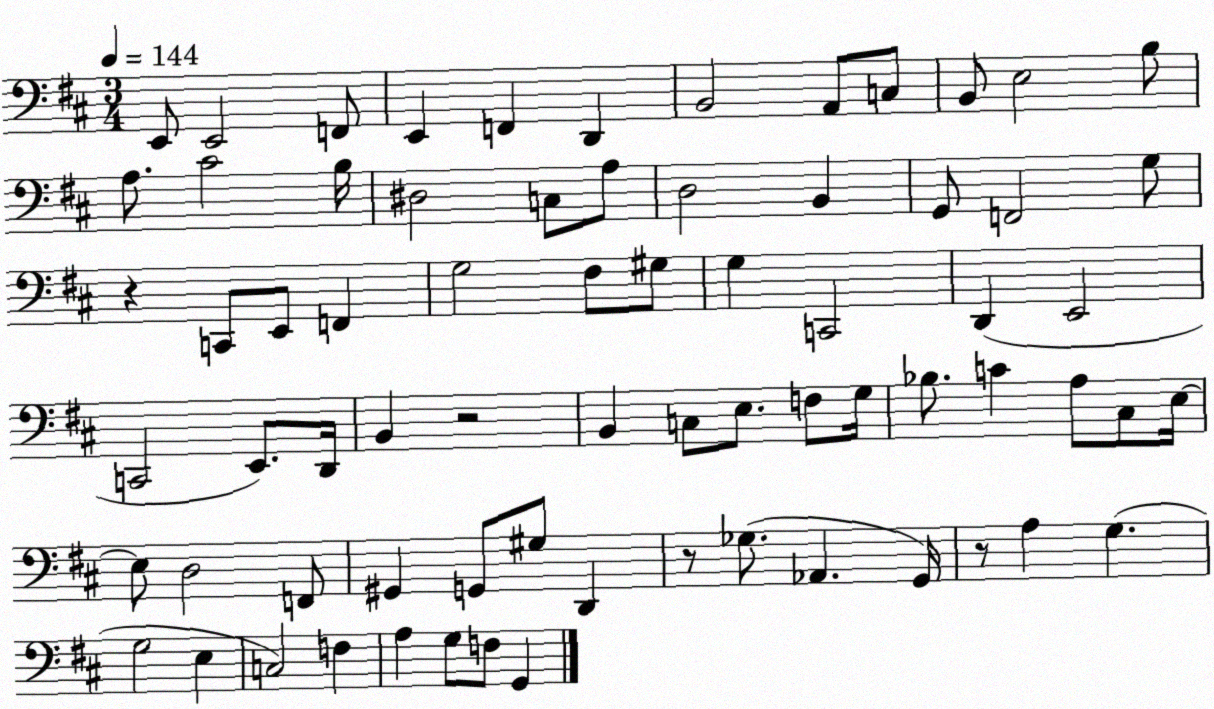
X:1
T:
M:3/4
L:1/8
Q:1/4=144
K:D clef=bass
E,, E,,4 =F,, | E,,2 =F,,2 D,,2 | B,,4 A,, =C, | B,, E,4 B, |
A,3/2 C4 B,/2 | ^D,4 =C, A, | D,4 B,,2 | G,, =F,,4 G, |
z2 =C,, E,, =F,,2 | G,4 F, ^G, | G,2 =C,,4 | (D,,2 E,,4 |
=C,,4 E,,3/2) D,,/2 | B,,2 z4 | B,,2 =C, E,3/2 =F, G,/2 | _B,3/2 =C2 A, ^C, E,/2- |
E, D,4 =F,, | ^G,,2 =G,, ^G, D,,2 | z (_G,3/2 _A,,3 =G,,/2) | z A,2 (G,3 |
G,4 E,2 | =C,4) =F,2 | A,2 G, =F, G,,2 |]